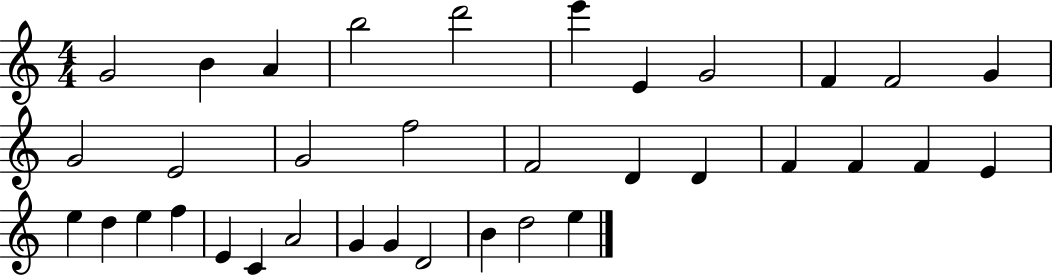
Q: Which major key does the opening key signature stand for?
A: C major